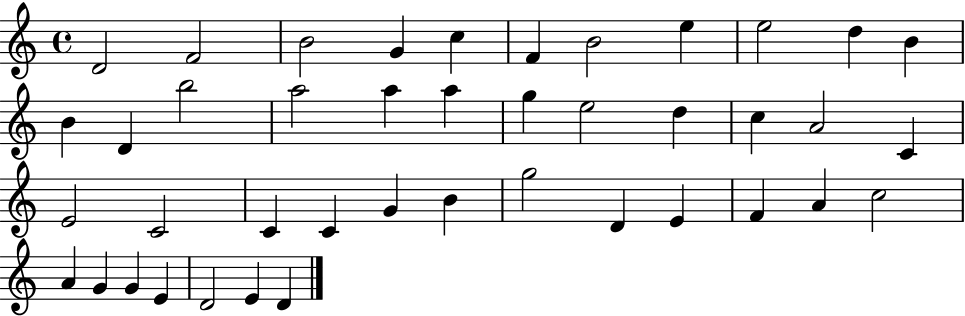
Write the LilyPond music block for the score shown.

{
  \clef treble
  \time 4/4
  \defaultTimeSignature
  \key c \major
  d'2 f'2 | b'2 g'4 c''4 | f'4 b'2 e''4 | e''2 d''4 b'4 | \break b'4 d'4 b''2 | a''2 a''4 a''4 | g''4 e''2 d''4 | c''4 a'2 c'4 | \break e'2 c'2 | c'4 c'4 g'4 b'4 | g''2 d'4 e'4 | f'4 a'4 c''2 | \break a'4 g'4 g'4 e'4 | d'2 e'4 d'4 | \bar "|."
}